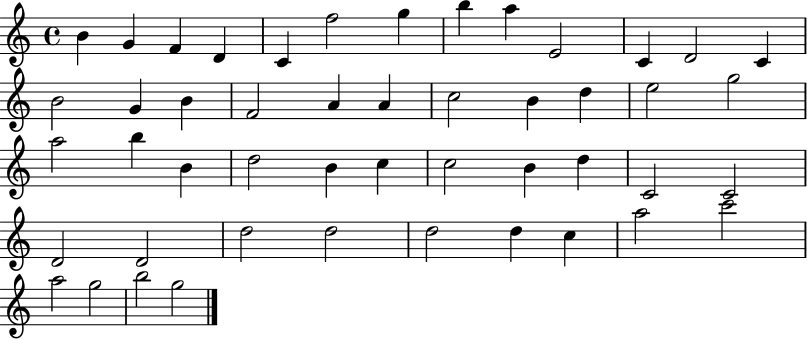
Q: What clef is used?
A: treble